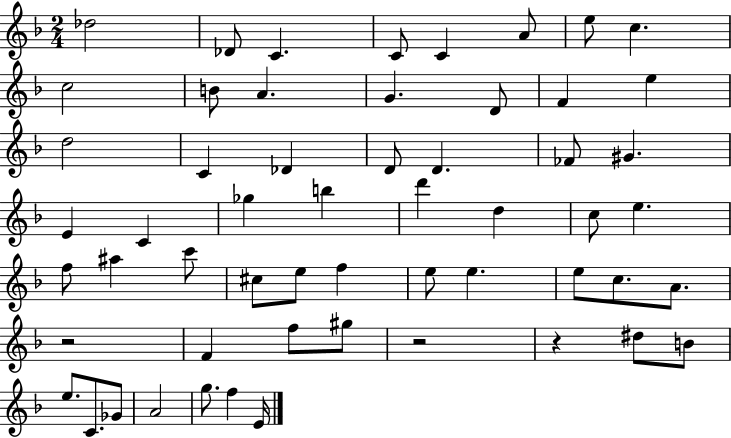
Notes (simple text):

Db5/h Db4/e C4/q. C4/e C4/q A4/e E5/e C5/q. C5/h B4/e A4/q. G4/q. D4/e F4/q E5/q D5/h C4/q Db4/q D4/e D4/q. Fb4/e G#4/q. E4/q C4/q Gb5/q B5/q D6/q D5/q C5/e E5/q. F5/e A#5/q C6/e C#5/e E5/e F5/q E5/e E5/q. E5/e C5/e. A4/e. R/h F4/q F5/e G#5/e R/h R/q D#5/e B4/e E5/e. C4/e. Gb4/e A4/h G5/e. F5/q E4/s